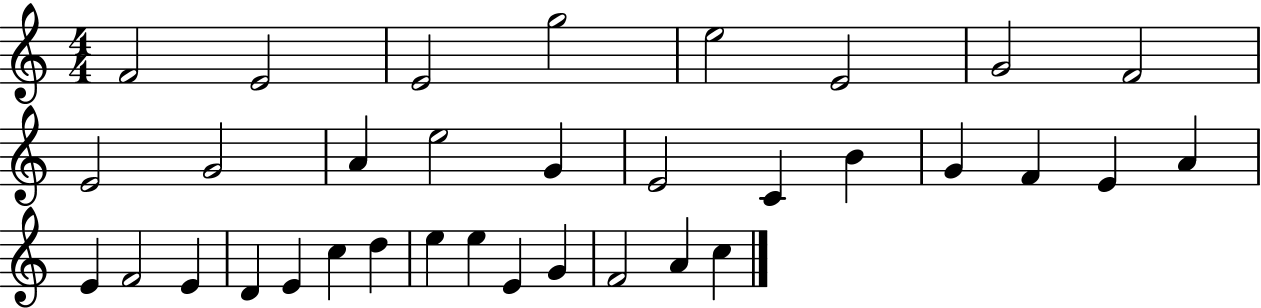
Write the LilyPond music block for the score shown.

{
  \clef treble
  \numericTimeSignature
  \time 4/4
  \key c \major
  f'2 e'2 | e'2 g''2 | e''2 e'2 | g'2 f'2 | \break e'2 g'2 | a'4 e''2 g'4 | e'2 c'4 b'4 | g'4 f'4 e'4 a'4 | \break e'4 f'2 e'4 | d'4 e'4 c''4 d''4 | e''4 e''4 e'4 g'4 | f'2 a'4 c''4 | \break \bar "|."
}